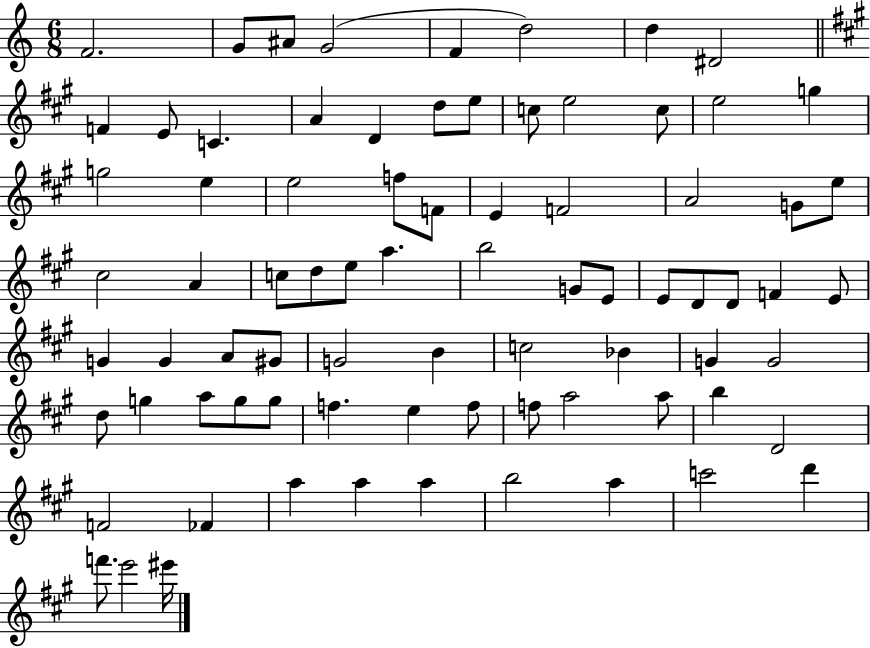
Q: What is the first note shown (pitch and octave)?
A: F4